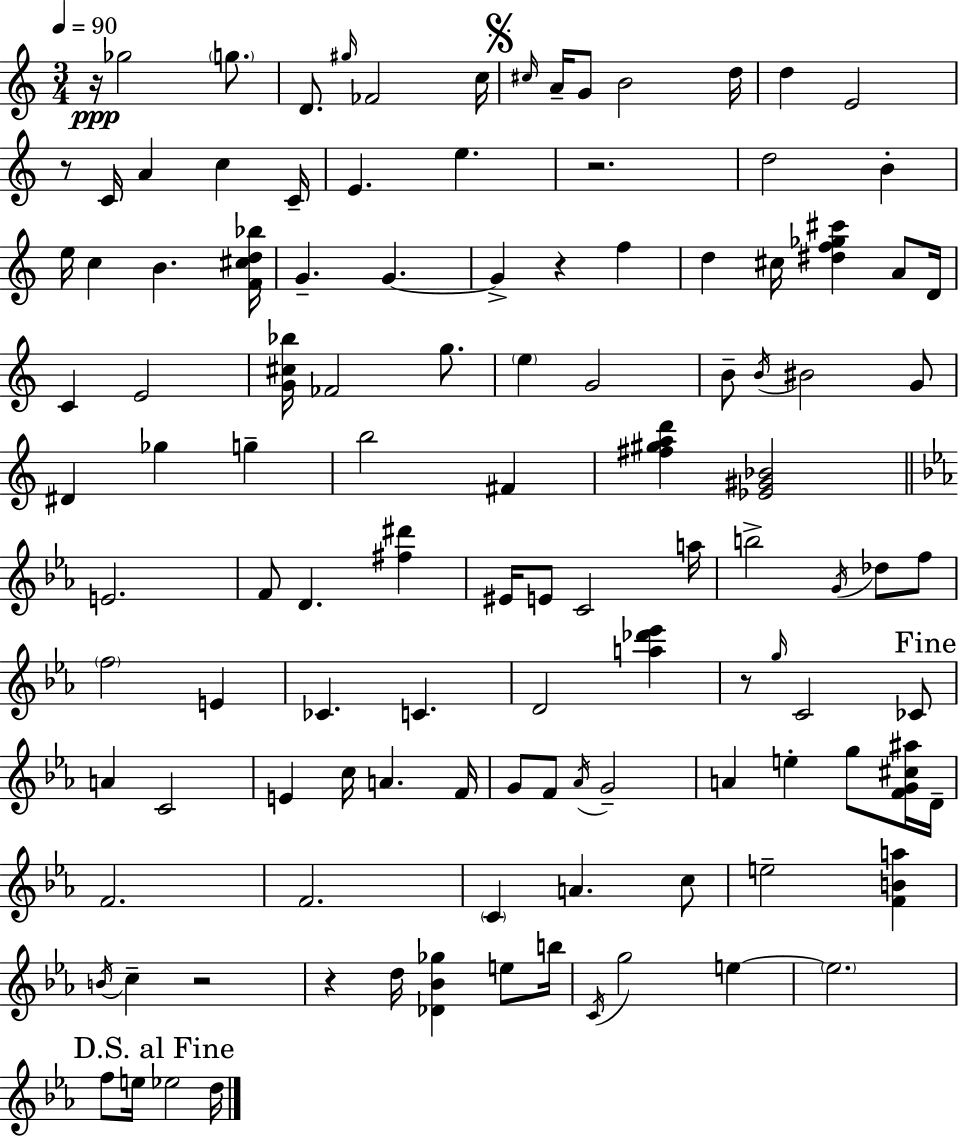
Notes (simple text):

R/s Gb5/h G5/e. D4/e. {G#5/s} Fb4/h C5/s {C#5/s} A4/s G4/e B4/h D5/s D5/q E4/h R/e C4/s A4/q C5/q C4/s E4/q. E5/q. R/h. D5/h B4/q E5/s C5/q B4/q. [F4,C#5,D5,Bb5]/s G4/q. G4/q. G4/q R/q F5/q D5/q C#5/s [D#5,F5,Gb5,C#6]/q A4/e D4/s C4/q E4/h [G4,C#5,Bb5]/s Fb4/h G5/e. E5/q G4/h B4/e {B4/s} B#4/h G4/e D#4/q Gb5/q G5/q B5/h F#4/q [F#5,G#5,A5,D6]/q [Eb4,G#4,Bb4]/h E4/h. F4/e D4/q. [F#5,D#6]/q E#4/s E4/e C4/h A5/s B5/h {G4/s} Db5/e F5/e F5/h E4/q Cb4/q. C4/q. D4/h [A5,Db6,Eb6]/q R/e {G5/s} C4/h Cb4/e A4/q C4/h E4/q C5/s A4/q. F4/s G4/e F4/e {Ab4/s} G4/h A4/q E5/q G5/e [F4,G4,C#5,A#5]/s D4/s F4/h. F4/h. C4/q A4/q. C5/e E5/h [F4,B4,A5]/q {B4/s} C5/q R/h R/q D5/s [Db4,Bb4,Gb5]/q E5/e B5/s {C4/s} G5/h E5/q E5/h. F5/e E5/s Eb5/h D5/s